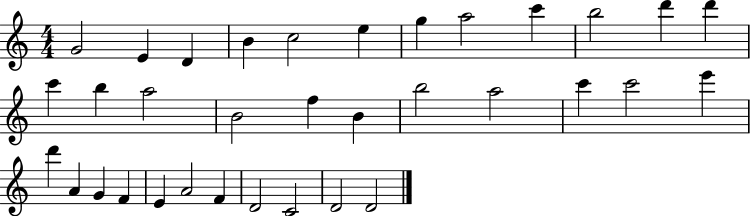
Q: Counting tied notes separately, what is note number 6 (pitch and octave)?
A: E5